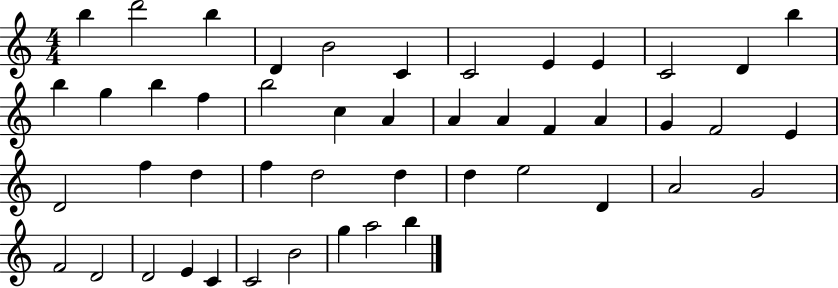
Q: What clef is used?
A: treble